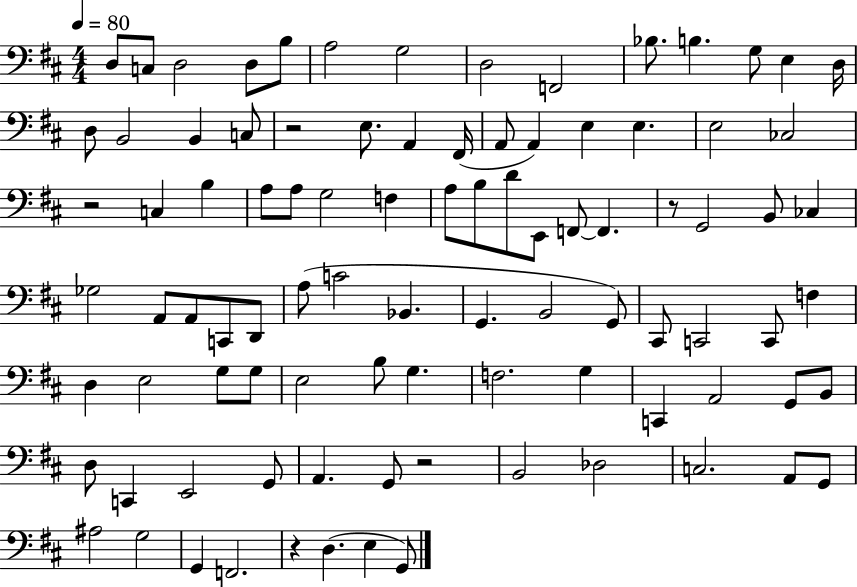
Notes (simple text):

D3/e C3/e D3/h D3/e B3/e A3/h G3/h D3/h F2/h Bb3/e. B3/q. G3/e E3/q D3/s D3/e B2/h B2/q C3/e R/h E3/e. A2/q F#2/s A2/e A2/q E3/q E3/q. E3/h Cb3/h R/h C3/q B3/q A3/e A3/e G3/h F3/q A3/e B3/e D4/e E2/e F2/e F2/q. R/e G2/h B2/e Cb3/q Gb3/h A2/e A2/e C2/e D2/e A3/e C4/h Bb2/q. G2/q. B2/h G2/e C#2/e C2/h C2/e F3/q D3/q E3/h G3/e G3/e E3/h B3/e G3/q. F3/h. G3/q C2/q A2/h G2/e B2/e D3/e C2/q E2/h G2/e A2/q. G2/e R/h B2/h Db3/h C3/h. A2/e G2/e A#3/h G3/h G2/q F2/h. R/q D3/q. E3/q G2/e